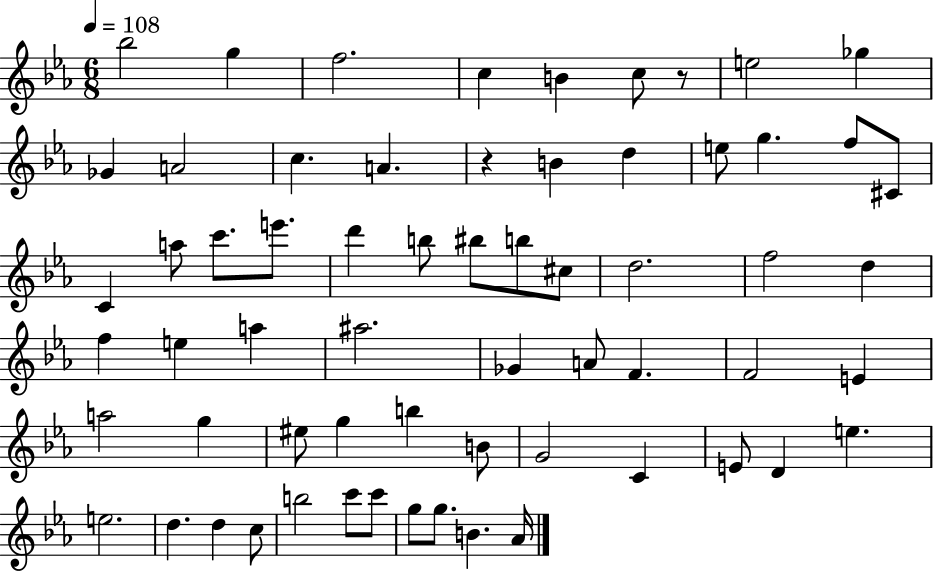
Bb5/h G5/q F5/h. C5/q B4/q C5/e R/e E5/h Gb5/q Gb4/q A4/h C5/q. A4/q. R/q B4/q D5/q E5/e G5/q. F5/e C#4/e C4/q A5/e C6/e. E6/e. D6/q B5/e B#5/e B5/e C#5/e D5/h. F5/h D5/q F5/q E5/q A5/q A#5/h. Gb4/q A4/e F4/q. F4/h E4/q A5/h G5/q E#5/e G5/q B5/q B4/e G4/h C4/q E4/e D4/q E5/q. E5/h. D5/q. D5/q C5/e B5/h C6/e C6/e G5/e G5/e. B4/q. Ab4/s